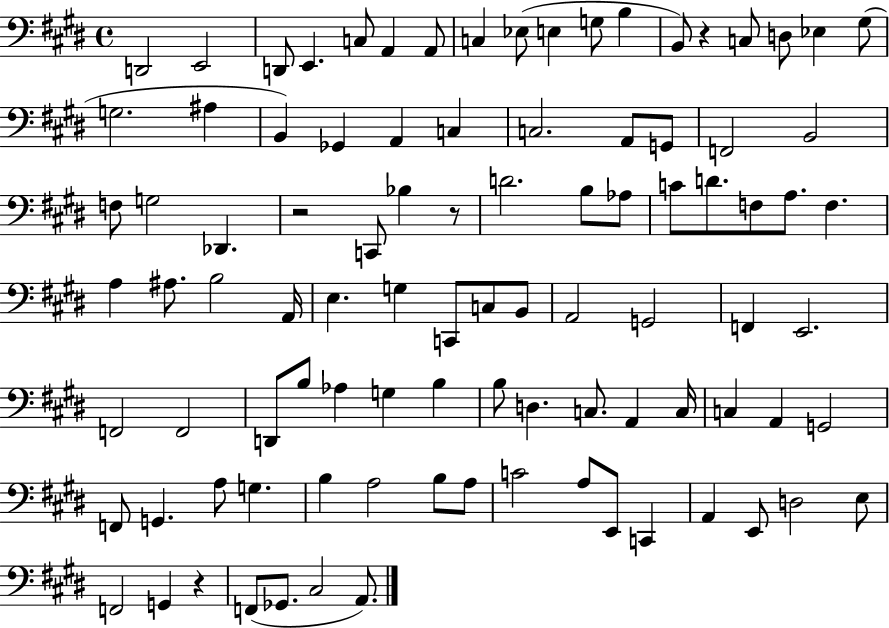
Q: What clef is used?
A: bass